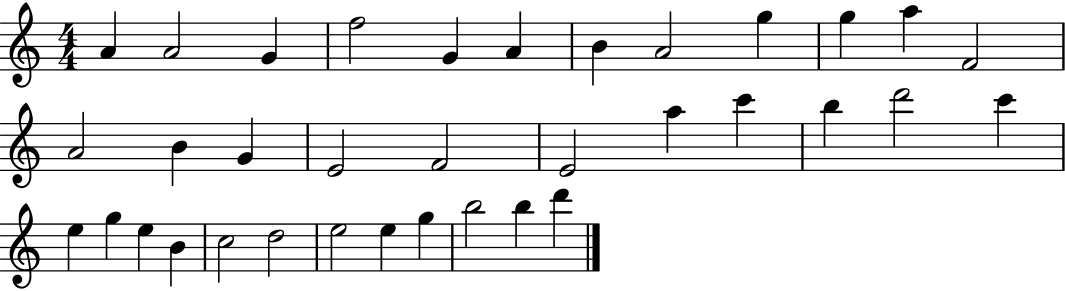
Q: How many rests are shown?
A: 0